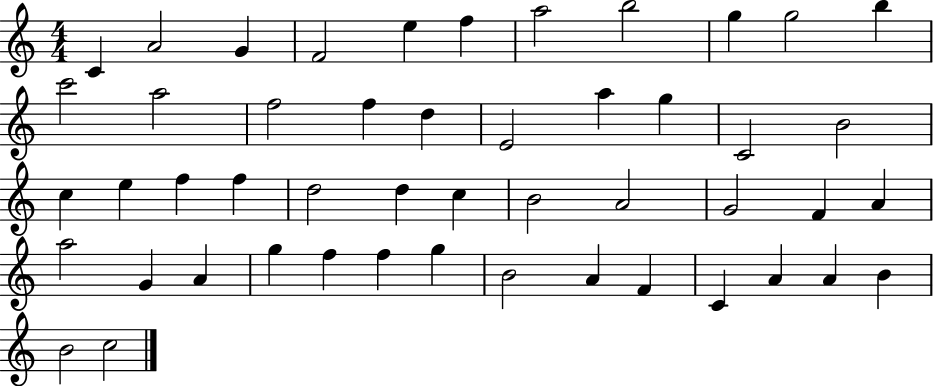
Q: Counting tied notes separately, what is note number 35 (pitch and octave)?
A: G4